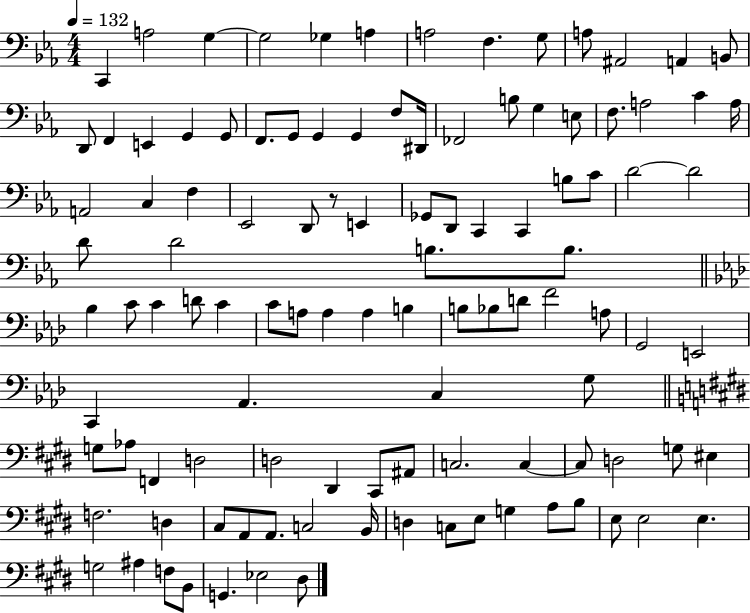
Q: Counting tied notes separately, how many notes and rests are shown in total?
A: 109